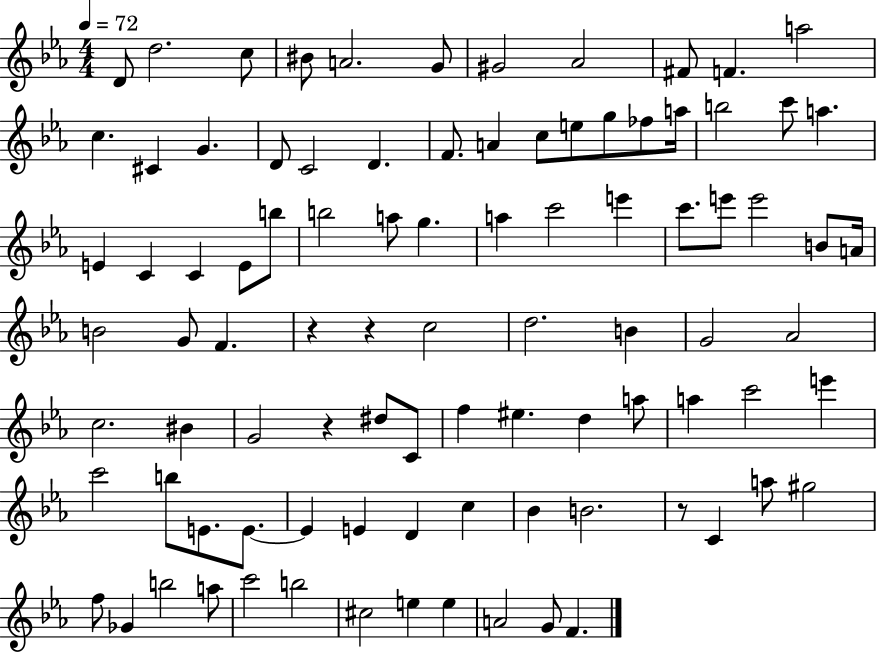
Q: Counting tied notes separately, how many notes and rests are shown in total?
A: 92